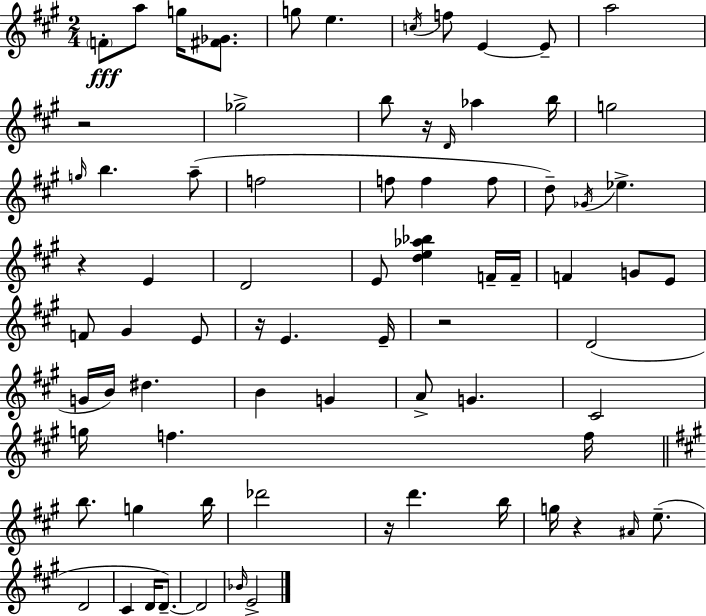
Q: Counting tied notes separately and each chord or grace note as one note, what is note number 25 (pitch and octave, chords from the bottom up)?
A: D5